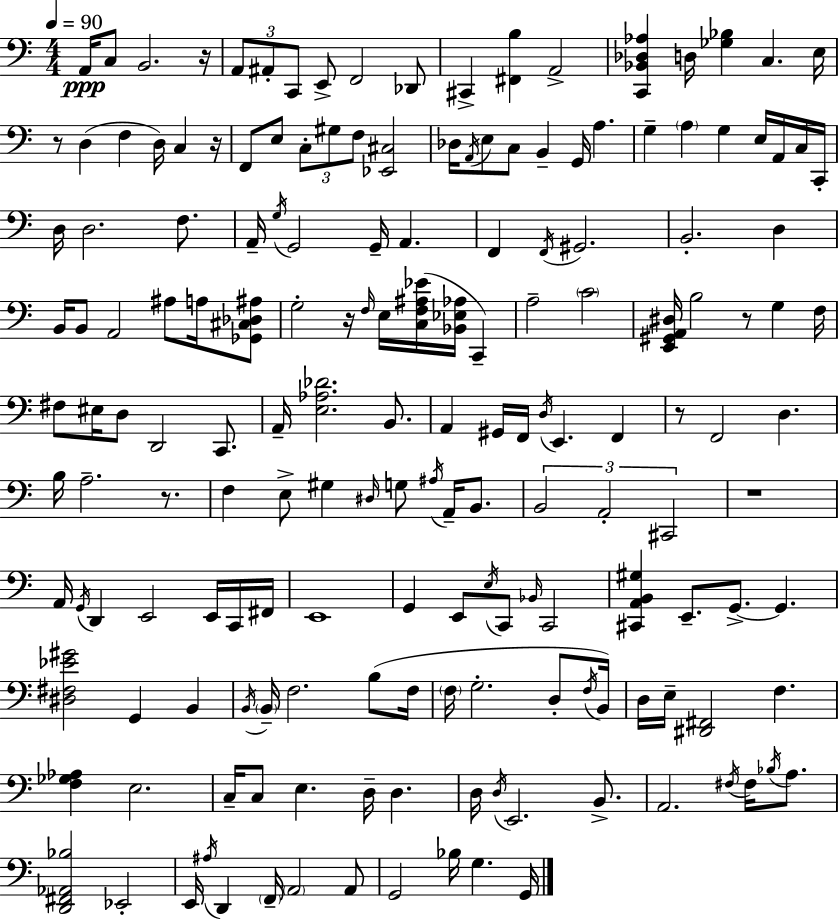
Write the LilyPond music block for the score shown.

{
  \clef bass
  \numericTimeSignature
  \time 4/4
  \key a \minor
  \tempo 4 = 90
  a,16\ppp c8 b,2. r16 | \tuplet 3/2 { a,8 ais,8-. c,8 } e,8-> f,2 des,8 | cis,4-> <fis, b>4 a,2-> | <c, bes, des aes>4 d16 <ges bes>4 c4. e16 | \break r8 d4( f4 d16) c4 r16 | f,8 e8 \tuplet 3/2 { c8-. gis8 f8 } <ees, cis>2 | des16 \acciaccatura { a,16 } e8 c8 b,4-- g,16 a4. | g4-- \parenthesize a4 g4 e16 a,16 c16 c,16-. | \break d16 d2. f8. | a,16-- \acciaccatura { g16 } g,2 g,16-- a,4. | f,4 \acciaccatura { f,16 } gis,2. | b,2.-. d4 | \break b,16 b,8 a,2 ais8 a16 <ges, cis des ais>8 | g2-. r16 \grace { f16 } e16 <c f ais ees'>16( <bes, ees aes>16 c,4--) | a2-- \parenthesize c'2 | <e, gis, a, dis>16 b2 r8 g4 f16 | \break fis8 eis16 d8 d,2 c,8. | a,16-- <e aes des'>2. b,8. | a,4 gis,16 f,16 \acciaccatura { d16 } e,4. f,4 | r8 f,2 d4. | \break b16 a2.-- r8. | f4 e8-> gis4 \grace { dis16 } g8 \acciaccatura { ais16 } a,16-- b,8. | \tuplet 3/2 { b,2 a,2-. cis,2 } | r1 | \break a,16 \acciaccatura { g,16 } d,4 e,2 e,16 c,16 fis,16 | e,1 | g,4 e,8 \acciaccatura { e16 } c,8 \grace { bes,16 } c,2 | <cis, a, b, gis>4 e,8.-- g,8.->~ g,4. | \break <dis fis ees' gis'>2 g,4 b,4 | \acciaccatura { b,16 } \parenthesize b,16-- f2. b8( f16 | \parenthesize f16 g2.-. d8-. \acciaccatura { f16 }) b,16 | d16 e16-- <dis, fis,>2 f4. | \break <f ges aes>4 e2. | c16-- c8 e4. d16-- d4. | d16 \acciaccatura { d16 } e,2. b,8.-> | a,2. \acciaccatura { fis16 } fis16 \acciaccatura { bes16 } a8. | \break <d, fis, aes, bes>2 ees,2-. | e,16 \acciaccatura { ais16 } d,4 \parenthesize f,16-- \parenthesize a,2 a,8 | g,2 bes16 g4. g,16 | \bar "|."
}